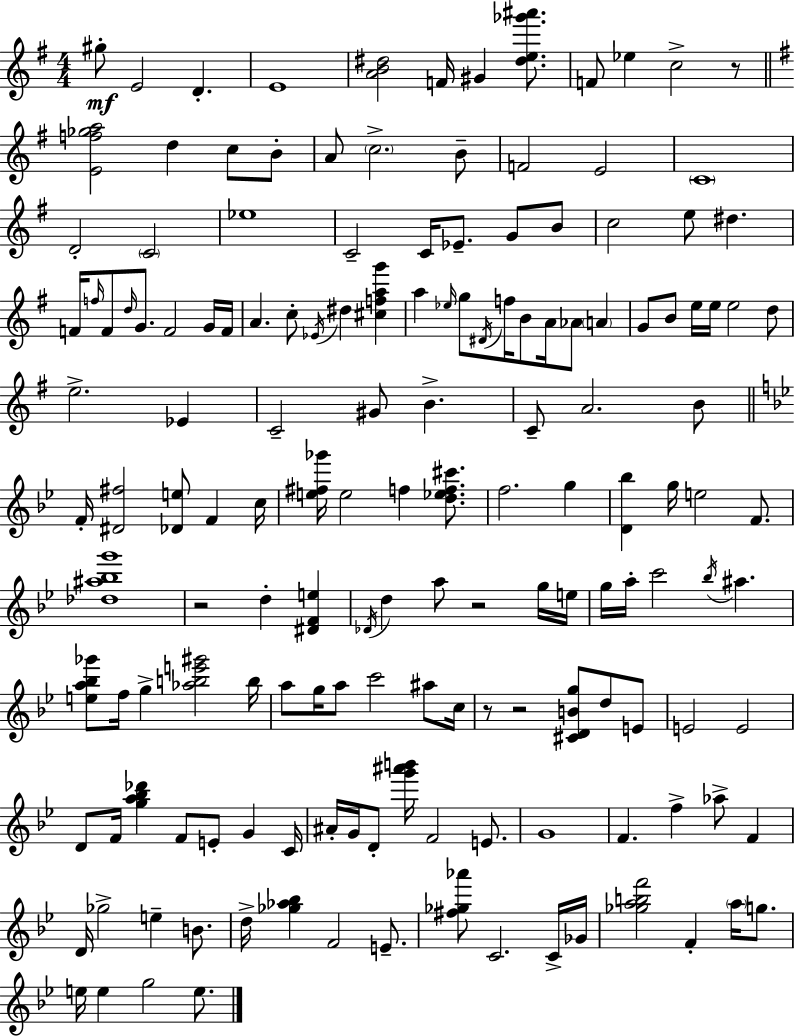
{
  \clef treble
  \numericTimeSignature
  \time 4/4
  \key e \minor
  gis''8-.\mf e'2 d'4.-. | e'1 | <a' b' dis''>2 f'16 gis'4 <dis'' e'' ges''' ais'''>8. | f'8 ees''4 c''2-> r8 | \break \bar "||" \break \key e \minor <e' f'' ges'' a''>2 d''4 c''8 b'8-. | a'8 \parenthesize c''2.-> b'8-- | f'2 e'2 | \parenthesize c'1 | \break d'2-. \parenthesize c'2 | ees''1 | c'2-- c'16 ees'8.-- g'8 b'8 | c''2 e''8 dis''4. | \break f'16 \grace { f''16 } f'8 \grace { d''16 } g'8. f'2 g'16 f'16 | a'4. c''8-. \acciaccatura { ees'16 } dis''4 <cis'' f'' a'' g'''>4 | a''4 \grace { ees''16 } g''8 \acciaccatura { dis'16 } f''16 b'8 a'16 aes'8 \parenthesize a'4 | g'8 b'8 e''16 e''16 e''2 d''8 | \break e''2.-> ees'4 | c'2-- gis'8 b'4.-> | c'8-- a'2. b'8 | \bar "||" \break \key bes \major f'16-. <dis' fis''>2 <des' e''>8 f'4 c''16 | <e'' fis'' ges'''>16 e''2 f''4 <d'' ees'' f'' cis'''>8. | f''2. g''4 | <d' bes''>4 g''16 e''2 f'8. | \break <des'' ais'' bes'' g'''>1 | r2 d''4-. <dis' f' e''>4 | \acciaccatura { des'16 } d''4 a''8 r2 g''16 e''16 | g''16 a''16-. c'''2 \acciaccatura { bes''16 } ais''4. | \break <e'' a'' bes'' ges'''>8 f''16 g''4-> <aes'' b'' e''' gis'''>2 b''16 | a''8 g''16 a''8 c'''2 ais''8 c''16 | r8 r2 <cis' d' b' g''>8 d''8 e'8 | e'2 e'2 | \break d'8 f'16 <g'' a'' bes'' des'''>4 f'8 e'8-. g'4 c'16 | ais'16-. g'16 d'8-. <g''' ais''' b'''>16 f'2 e'8. | g'1 | f'4. f''4-> aes''8-> f'4 | \break d'16 ges''2-> e''4-- b'8. | d''16-> <ges'' aes'' bes''>4 f'2 e'8.-- | <fis'' ges'' aes'''>8 c'2. c'16-> ges'16 | <ges'' a'' b'' f'''>2 f'4-. \parenthesize a''16 g''8. | \break e''16 e''4 g''2 e''8. | \bar "|."
}